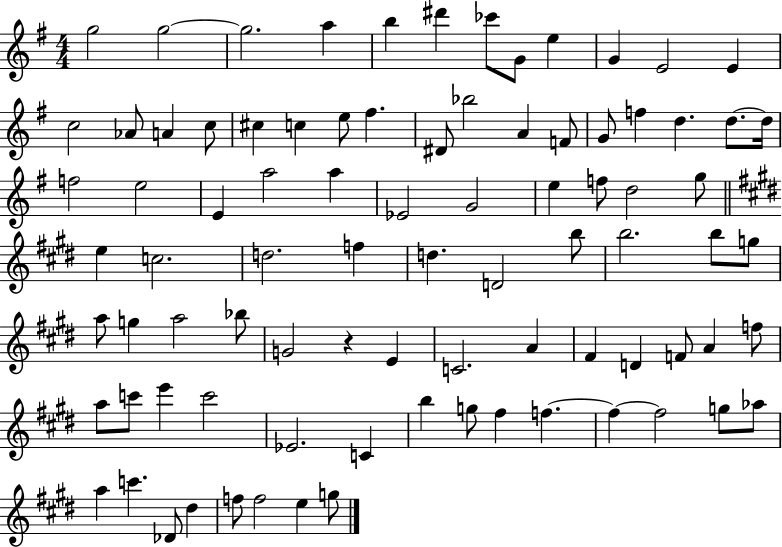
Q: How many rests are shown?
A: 1